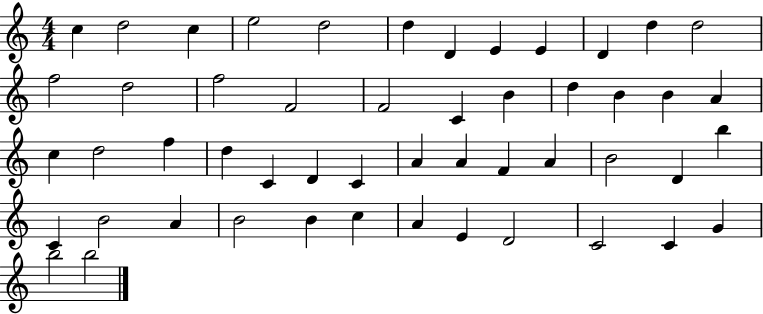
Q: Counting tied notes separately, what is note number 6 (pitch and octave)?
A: D5